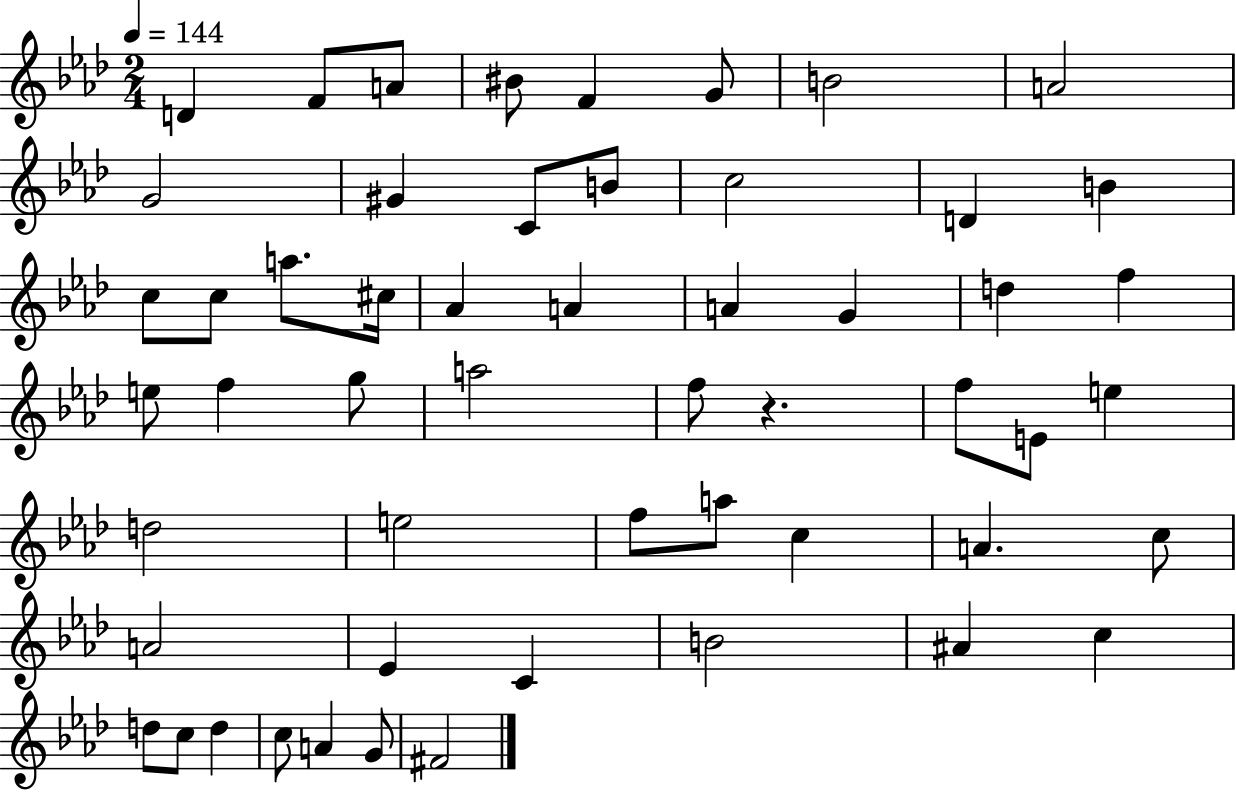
{
  \clef treble
  \numericTimeSignature
  \time 2/4
  \key aes \major
  \tempo 4 = 144
  d'4 f'8 a'8 | bis'8 f'4 g'8 | b'2 | a'2 | \break g'2 | gis'4 c'8 b'8 | c''2 | d'4 b'4 | \break c''8 c''8 a''8. cis''16 | aes'4 a'4 | a'4 g'4 | d''4 f''4 | \break e''8 f''4 g''8 | a''2 | f''8 r4. | f''8 e'8 e''4 | \break d''2 | e''2 | f''8 a''8 c''4 | a'4. c''8 | \break a'2 | ees'4 c'4 | b'2 | ais'4 c''4 | \break d''8 c''8 d''4 | c''8 a'4 g'8 | fis'2 | \bar "|."
}